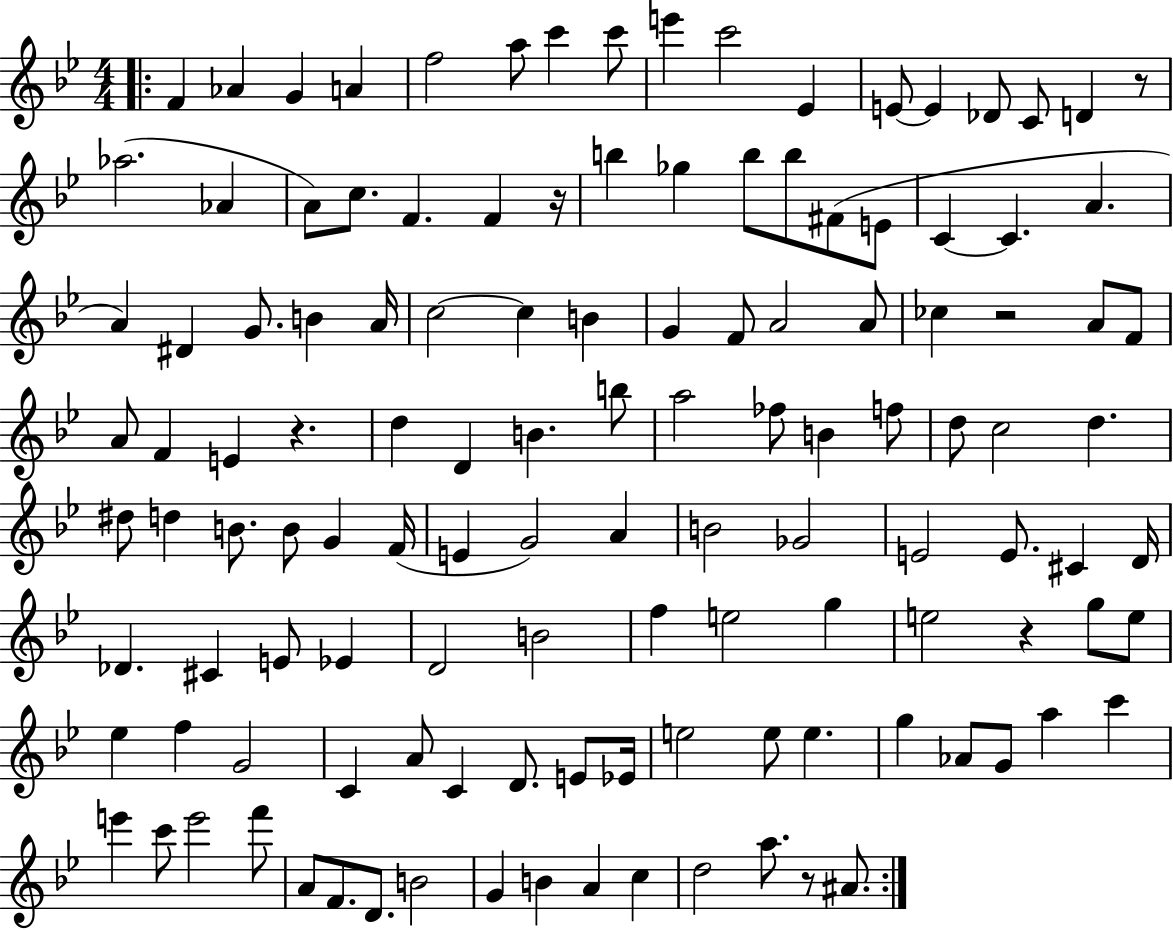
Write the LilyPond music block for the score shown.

{
  \clef treble
  \numericTimeSignature
  \time 4/4
  \key bes \major
  \repeat volta 2 { \bar ".|:" f'4 aes'4 g'4 a'4 | f''2 a''8 c'''4 c'''8 | e'''4 c'''2 ees'4 | e'8~ e'4 des'8 c'8 d'4 r8 | \break aes''2.( aes'4 | a'8) c''8. f'4. f'4 r16 | b''4 ges''4 b''8 b''8 fis'8( e'8 | c'4~ c'4. a'4. | \break a'4) dis'4 g'8. b'4 a'16 | c''2~ c''4 b'4 | g'4 f'8 a'2 a'8 | ces''4 r2 a'8 f'8 | \break a'8 f'4 e'4 r4. | d''4 d'4 b'4. b''8 | a''2 fes''8 b'4 f''8 | d''8 c''2 d''4. | \break dis''8 d''4 b'8. b'8 g'4 f'16( | e'4 g'2) a'4 | b'2 ges'2 | e'2 e'8. cis'4 d'16 | \break des'4. cis'4 e'8 ees'4 | d'2 b'2 | f''4 e''2 g''4 | e''2 r4 g''8 e''8 | \break ees''4 f''4 g'2 | c'4 a'8 c'4 d'8. e'8 ees'16 | e''2 e''8 e''4. | g''4 aes'8 g'8 a''4 c'''4 | \break e'''4 c'''8 e'''2 f'''8 | a'8 f'8. d'8. b'2 | g'4 b'4 a'4 c''4 | d''2 a''8. r8 ais'8. | \break }
}